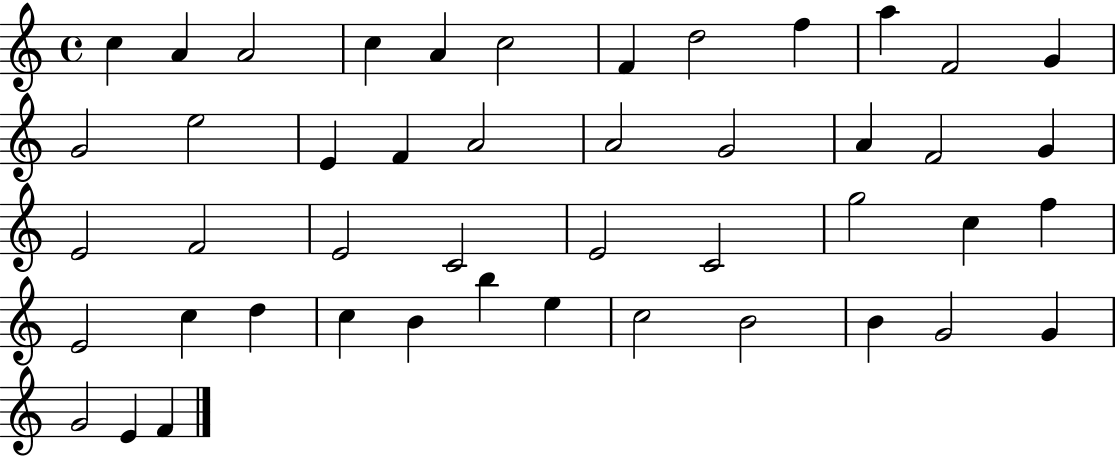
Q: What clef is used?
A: treble